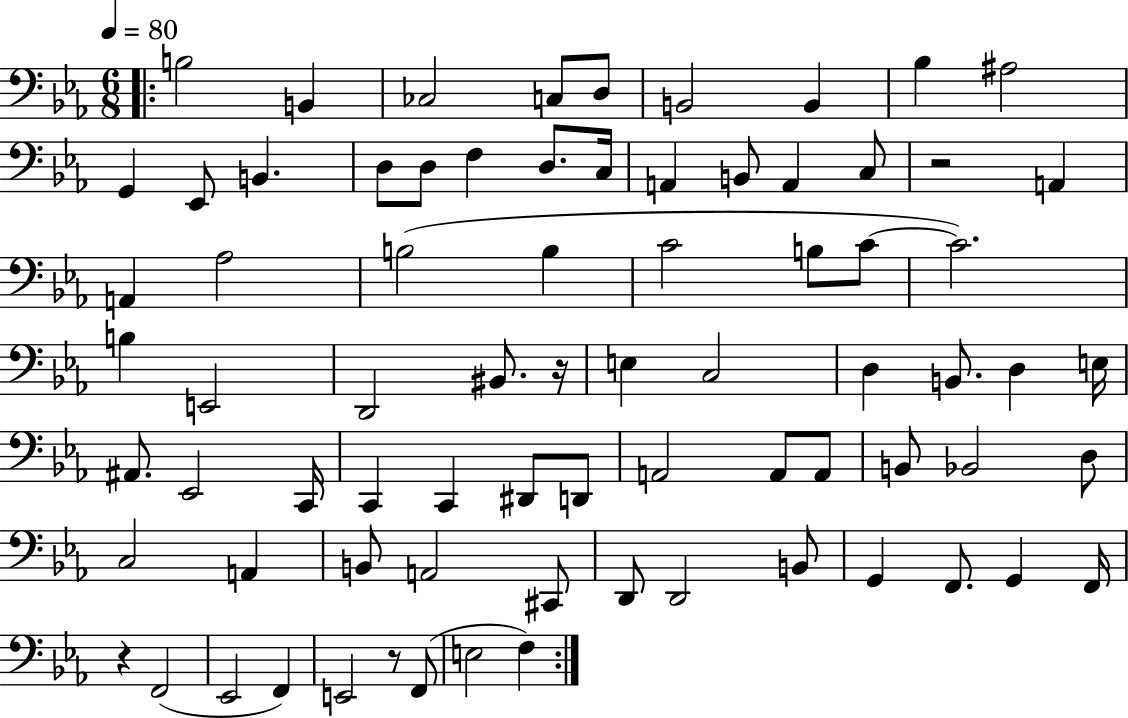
{
  \clef bass
  \numericTimeSignature
  \time 6/8
  \key ees \major
  \tempo 4 = 80
  \repeat volta 2 { \bar ".|:" b2 b,4 | ces2 c8 d8 | b,2 b,4 | bes4 ais2 | \break g,4 ees,8 b,4. | d8 d8 f4 d8. c16 | a,4 b,8 a,4 c8 | r2 a,4 | \break a,4 aes2 | b2( b4 | c'2 b8 c'8~ | c'2.) | \break b4 e,2 | d,2 bis,8. r16 | e4 c2 | d4 b,8. d4 e16 | \break ais,8. ees,2 c,16 | c,4 c,4 dis,8 d,8 | a,2 a,8 a,8 | b,8 bes,2 d8 | \break c2 a,4 | b,8 a,2 cis,8 | d,8 d,2 b,8 | g,4 f,8. g,4 f,16 | \break r4 f,2( | ees,2 f,4) | e,2 r8 f,8( | e2 f4) | \break }
}